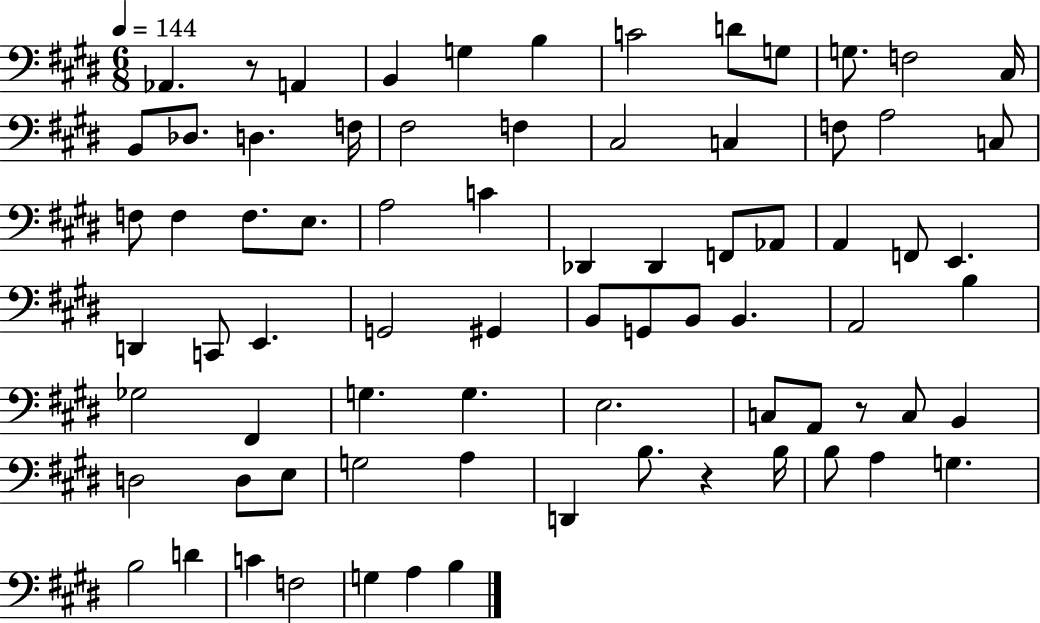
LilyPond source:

{
  \clef bass
  \numericTimeSignature
  \time 6/8
  \key e \major
  \tempo 4 = 144
  aes,4. r8 a,4 | b,4 g4 b4 | c'2 d'8 g8 | g8. f2 cis16 | \break b,8 des8. d4. f16 | fis2 f4 | cis2 c4 | f8 a2 c8 | \break f8 f4 f8. e8. | a2 c'4 | des,4 des,4 f,8 aes,8 | a,4 f,8 e,4. | \break d,4 c,8 e,4. | g,2 gis,4 | b,8 g,8 b,8 b,4. | a,2 b4 | \break ges2 fis,4 | g4. g4. | e2. | c8 a,8 r8 c8 b,4 | \break d2 d8 e8 | g2 a4 | d,4 b8. r4 b16 | b8 a4 g4. | \break b2 d'4 | c'4 f2 | g4 a4 b4 | \bar "|."
}